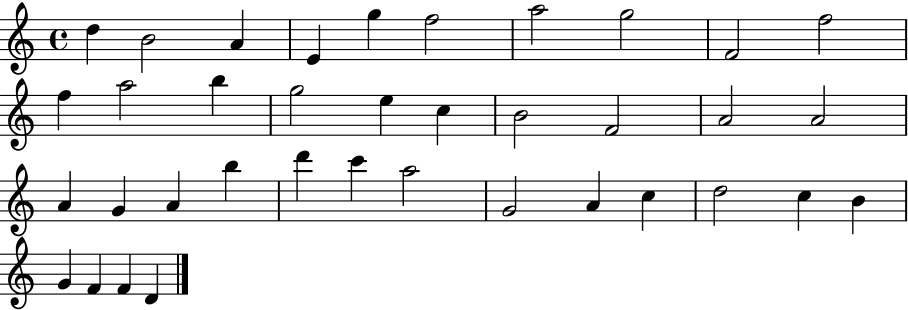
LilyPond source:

{
  \clef treble
  \time 4/4
  \defaultTimeSignature
  \key c \major
  d''4 b'2 a'4 | e'4 g''4 f''2 | a''2 g''2 | f'2 f''2 | \break f''4 a''2 b''4 | g''2 e''4 c''4 | b'2 f'2 | a'2 a'2 | \break a'4 g'4 a'4 b''4 | d'''4 c'''4 a''2 | g'2 a'4 c''4 | d''2 c''4 b'4 | \break g'4 f'4 f'4 d'4 | \bar "|."
}